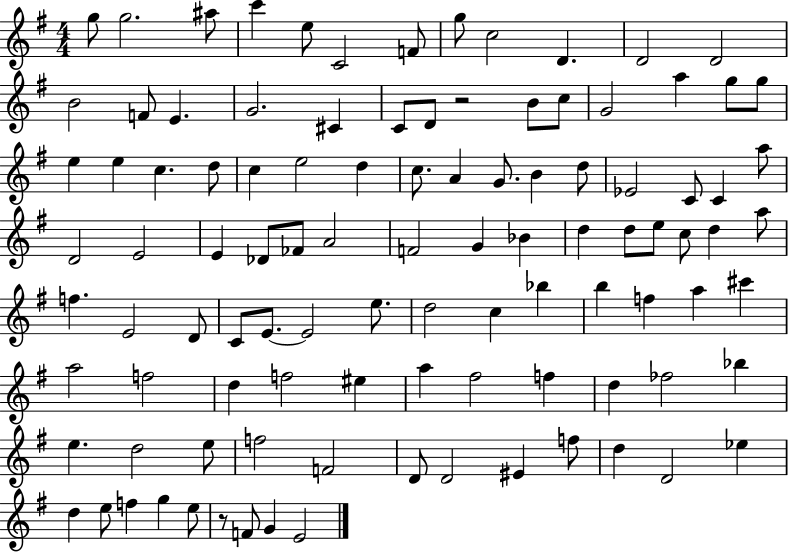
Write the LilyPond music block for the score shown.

{
  \clef treble
  \numericTimeSignature
  \time 4/4
  \key g \major
  g''8 g''2. ais''8 | c'''4 e''8 c'2 f'8 | g''8 c''2 d'4. | d'2 d'2 | \break b'2 f'8 e'4. | g'2. cis'4 | c'8 d'8 r2 b'8 c''8 | g'2 a''4 g''8 g''8 | \break e''4 e''4 c''4. d''8 | c''4 e''2 d''4 | c''8. a'4 g'8. b'4 d''8 | ees'2 c'8 c'4 a''8 | \break d'2 e'2 | e'4 des'8 fes'8 a'2 | f'2 g'4 bes'4 | d''4 d''8 e''8 c''8 d''4 a''8 | \break f''4. e'2 d'8 | c'8 e'8.~ e'2 e''8. | d''2 c''4 bes''4 | b''4 f''4 a''4 cis'''4 | \break a''2 f''2 | d''4 f''2 eis''4 | a''4 fis''2 f''4 | d''4 fes''2 bes''4 | \break e''4. d''2 e''8 | f''2 f'2 | d'8 d'2 eis'4 f''8 | d''4 d'2 ees''4 | \break d''4 e''8 f''4 g''4 e''8 | r8 f'8 g'4 e'2 | \bar "|."
}